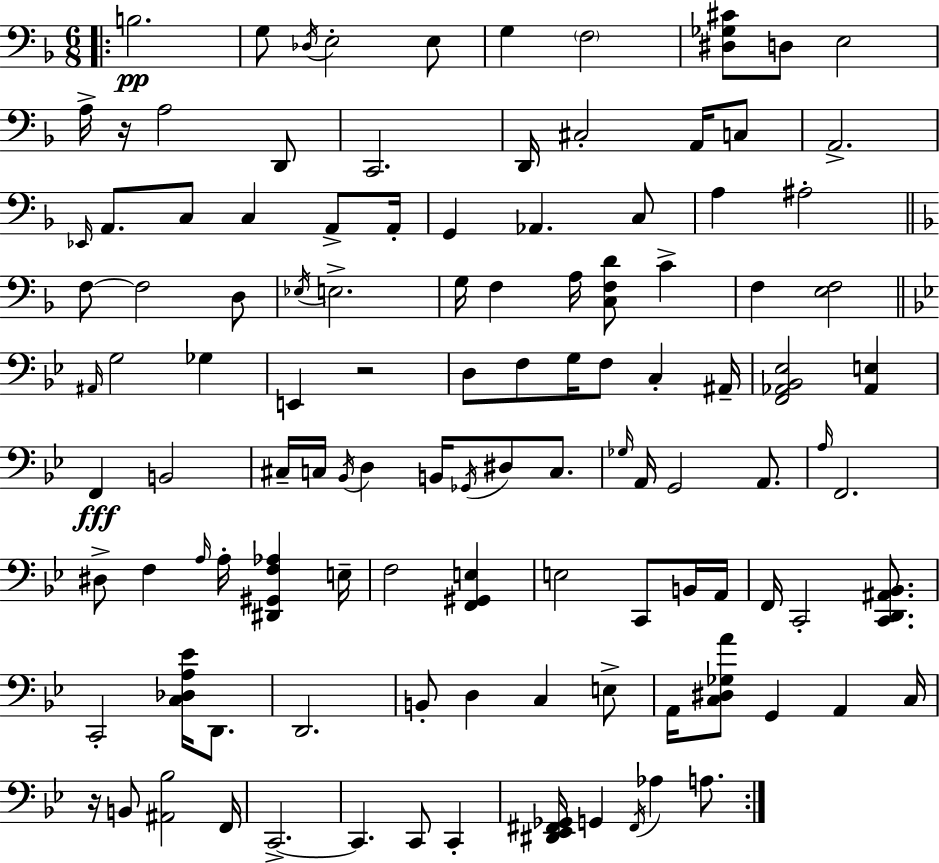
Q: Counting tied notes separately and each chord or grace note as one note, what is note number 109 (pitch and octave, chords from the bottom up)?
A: Ab3